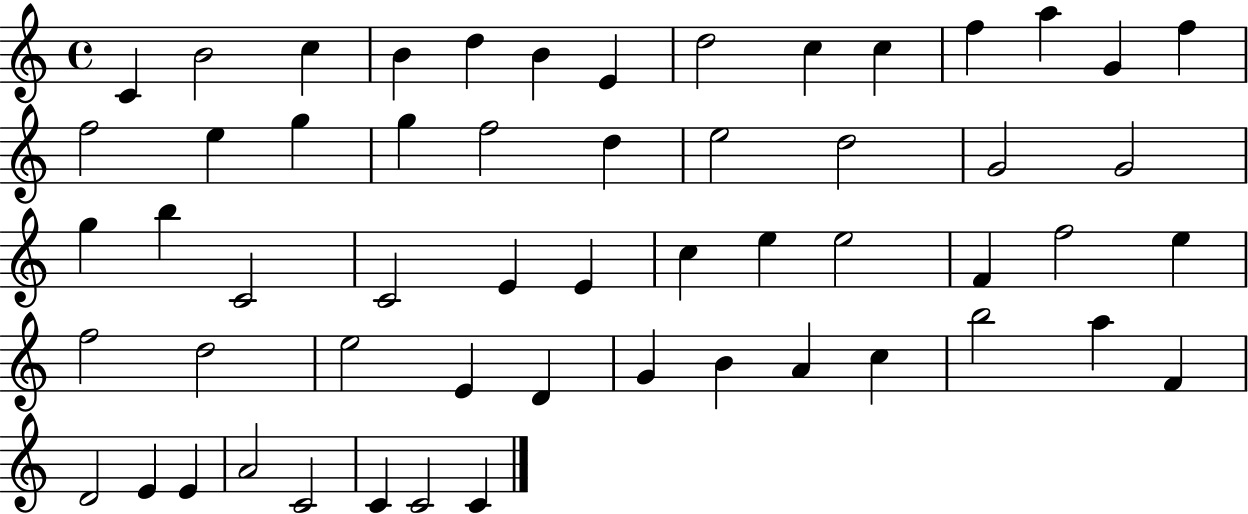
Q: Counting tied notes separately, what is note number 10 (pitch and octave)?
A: C5